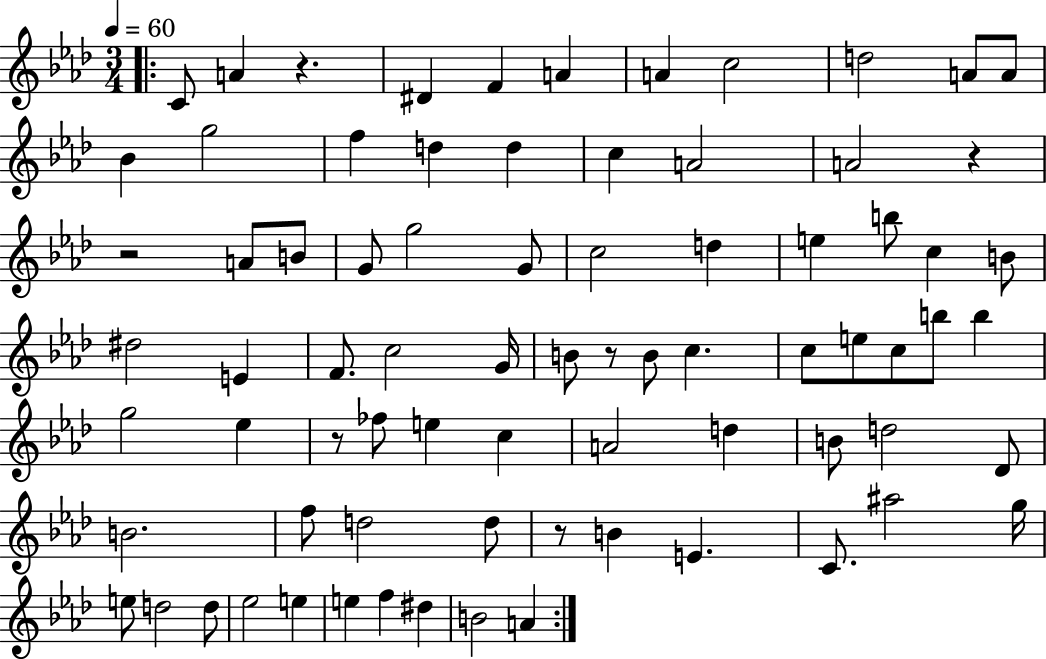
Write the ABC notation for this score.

X:1
T:
M:3/4
L:1/8
Q:1/4=60
K:Ab
|: C =A2 z3 | ^D2 F2 =A2 | =A2 c4 | =d4 =A =A |
B2 g4 | f2 =d2 =d2 | c2 =A4 | =A4 z2 |
z4 =A =B | G g4 G | c4 =d2 | =e2 =b c2 =B |
^d4 =E2 | F3/2 c4 G/2 | =B z =B c3 | c =e c =b =b2 |
g4 e2 | z _f =e2 c2 | =A4 =d2 | =B =d4 _D |
=B6 | f =d4 =d | z =B2 =E3 | C3/2 ^a4 g/2 |
=e =d4 =d | e4 =e2 | =e2 f2 ^d2 | =B4 =A2 :|